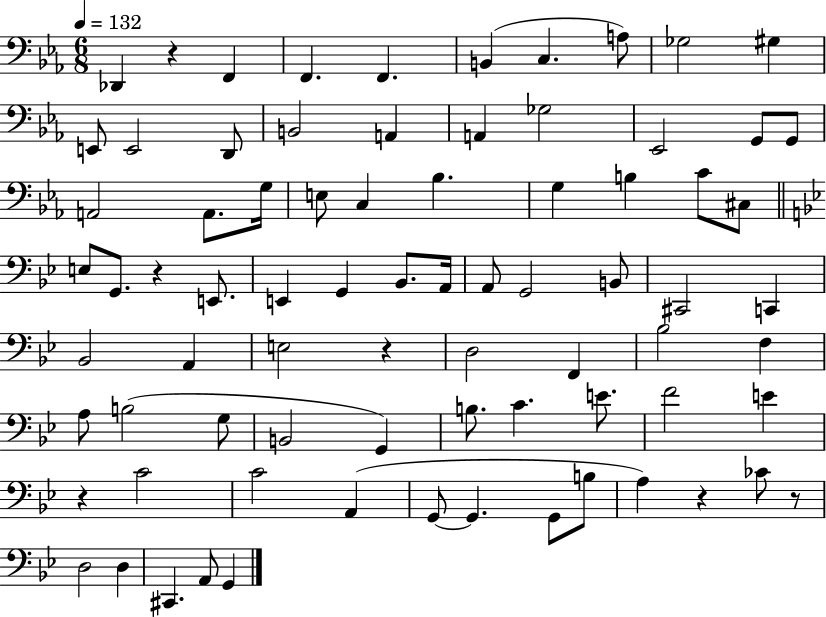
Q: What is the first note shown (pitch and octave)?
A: Db2